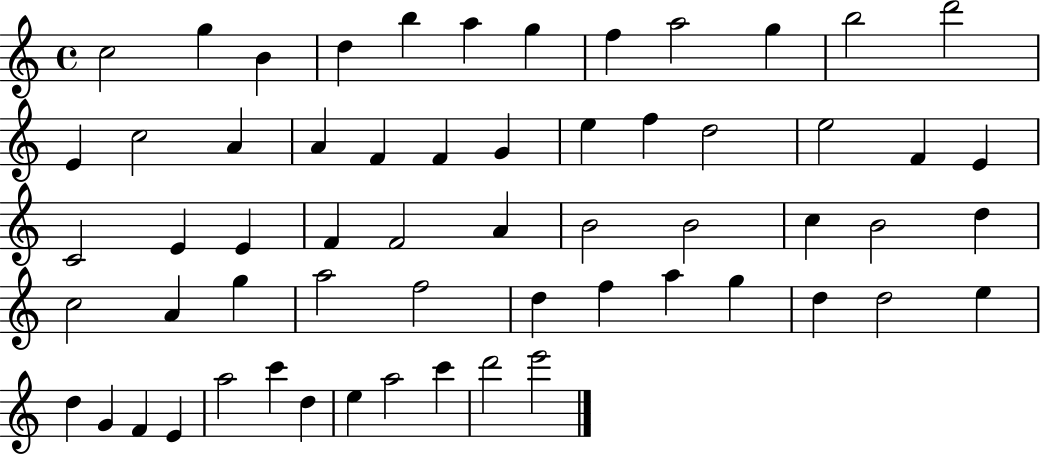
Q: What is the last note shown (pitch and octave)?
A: E6